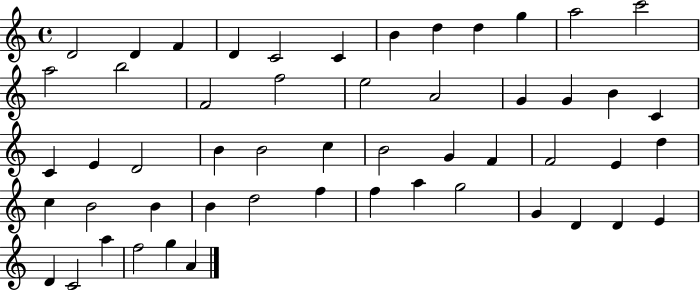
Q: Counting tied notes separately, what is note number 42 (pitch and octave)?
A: A5